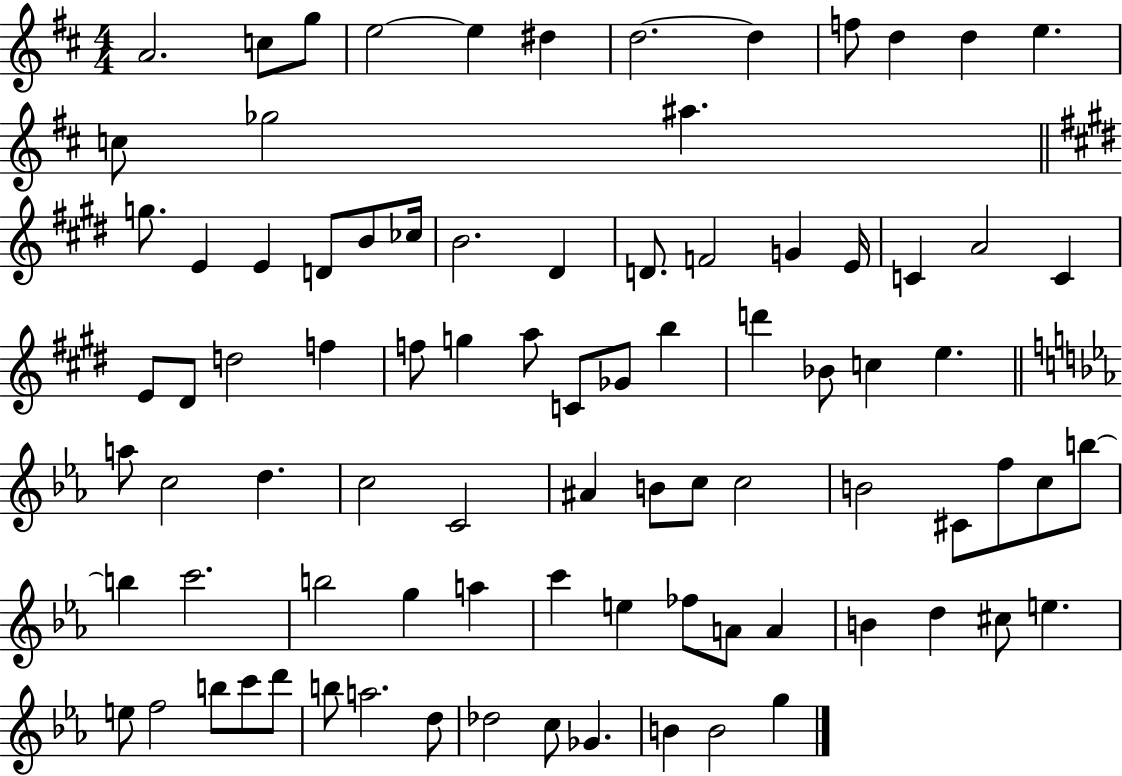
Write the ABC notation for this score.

X:1
T:
M:4/4
L:1/8
K:D
A6 =c g | e4- e2 ^d2 | d6- d2 | =f d2 d2 e3 |
=c _g4 ^a3 ||
K:E
=g3/2 E2 E2 =D B _c/2 | B6 D2 | =D3/2 =F4 =G2 E/2 | =C2 A4 =C2 |
E D =d4 =f2 | =f =g2 a =C _G b2 | =d'2 _B =c2 e3 ||
K:Eb
=a c4 d3 | c4 C4 | ^A2 =B c c4 | =B4 ^C f =c =b- |
=b2 c'6 | =b4 g2 =a2 | c'2 =e2 _f =A =A2 | =B2 d2 ^c =e3 |
=e f4 =b c' d' | =b =a6 d | _d4 c _G3 | =B2 =B4 g2 |]